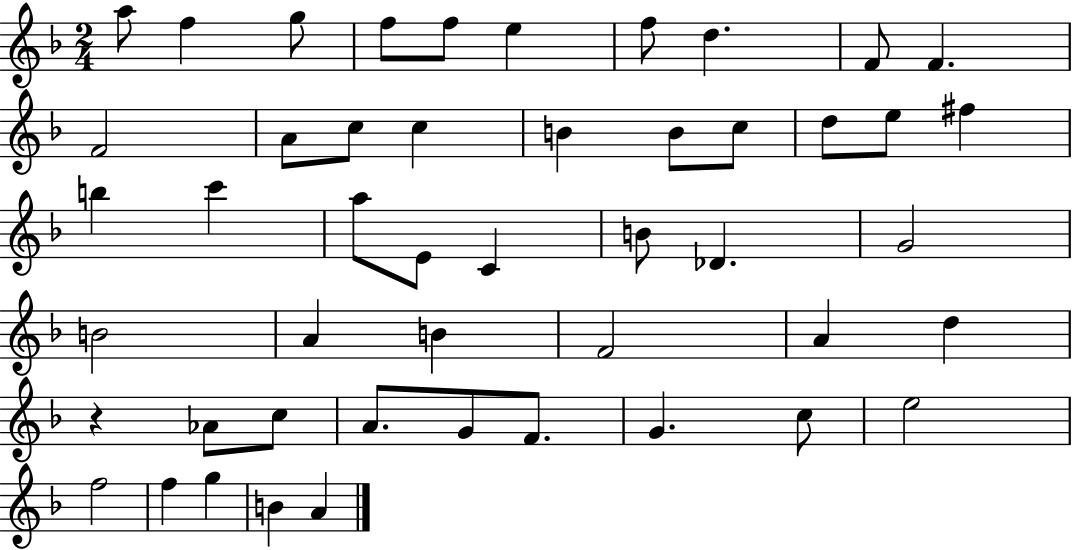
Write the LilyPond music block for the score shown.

{
  \clef treble
  \numericTimeSignature
  \time 2/4
  \key f \major
  a''8 f''4 g''8 | f''8 f''8 e''4 | f''8 d''4. | f'8 f'4. | \break f'2 | a'8 c''8 c''4 | b'4 b'8 c''8 | d''8 e''8 fis''4 | \break b''4 c'''4 | a''8 e'8 c'4 | b'8 des'4. | g'2 | \break b'2 | a'4 b'4 | f'2 | a'4 d''4 | \break r4 aes'8 c''8 | a'8. g'8 f'8. | g'4. c''8 | e''2 | \break f''2 | f''4 g''4 | b'4 a'4 | \bar "|."
}